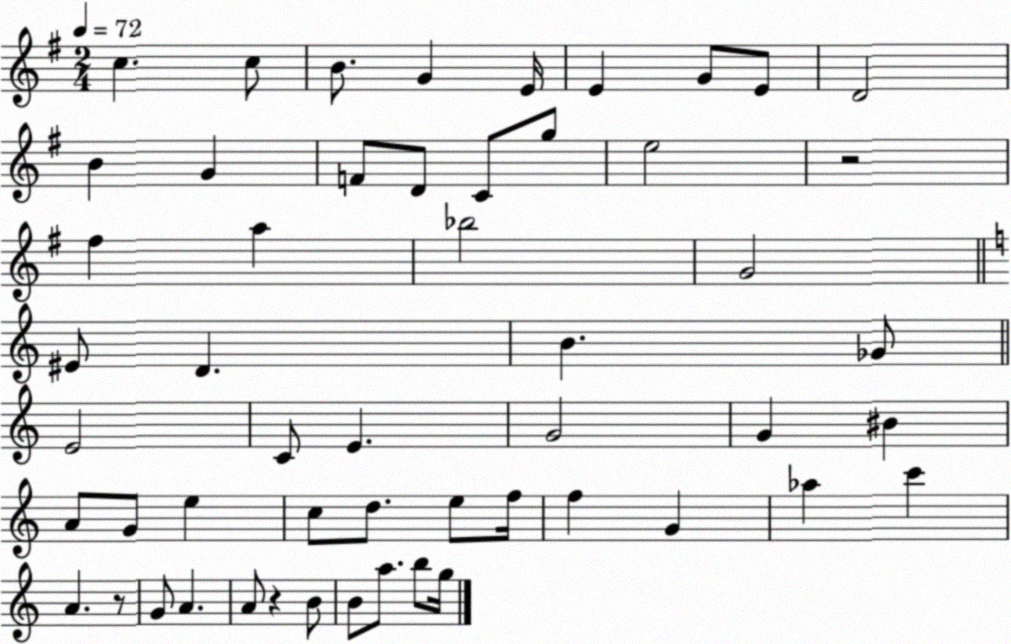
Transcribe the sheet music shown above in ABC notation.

X:1
T:
M:2/4
L:1/8
Q:1/4=72
K:G
c3 c | B3/2 G2 E/2 | E2 G E | D4 |
B2 G2 | =F D C g | e4 | z4 |
f2 a2 | _b4 | G4 ||
K:Am
^E D3 | B3 _G ||
K:Am
E4 | C E3 | G4 | G2 ^B2 |
A G e2 | c d3/2 e f/2 | f2 G2 | _a2 c'2 |
A3 z | G A3 | A z2 B | B a3/2 b g/2 |]